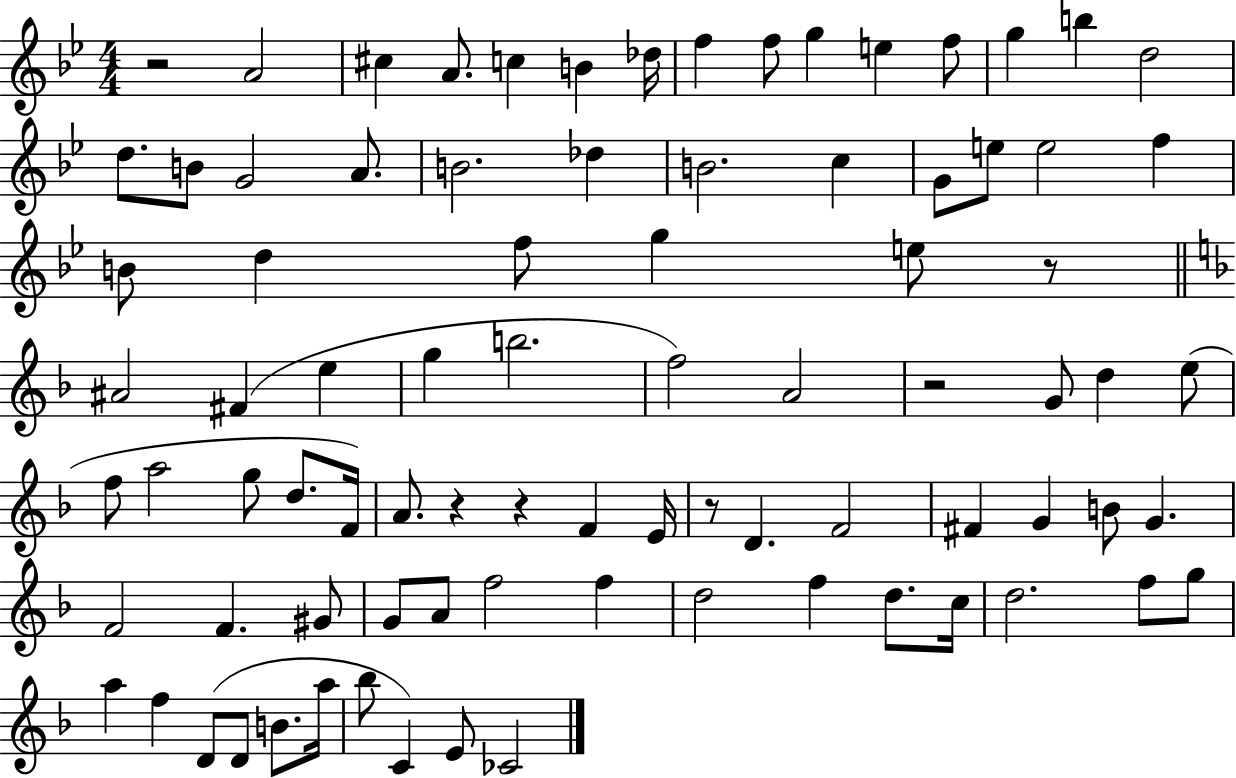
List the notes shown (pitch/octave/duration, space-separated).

R/h A4/h C#5/q A4/e. C5/q B4/q Db5/s F5/q F5/e G5/q E5/q F5/e G5/q B5/q D5/h D5/e. B4/e G4/h A4/e. B4/h. Db5/q B4/h. C5/q G4/e E5/e E5/h F5/q B4/e D5/q F5/e G5/q E5/e R/e A#4/h F#4/q E5/q G5/q B5/h. F5/h A4/h R/h G4/e D5/q E5/e F5/e A5/h G5/e D5/e. F4/s A4/e. R/q R/q F4/q E4/s R/e D4/q. F4/h F#4/q G4/q B4/e G4/q. F4/h F4/q. G#4/e G4/e A4/e F5/h F5/q D5/h F5/q D5/e. C5/s D5/h. F5/e G5/e A5/q F5/q D4/e D4/e B4/e. A5/s Bb5/e C4/q E4/e Cb4/h